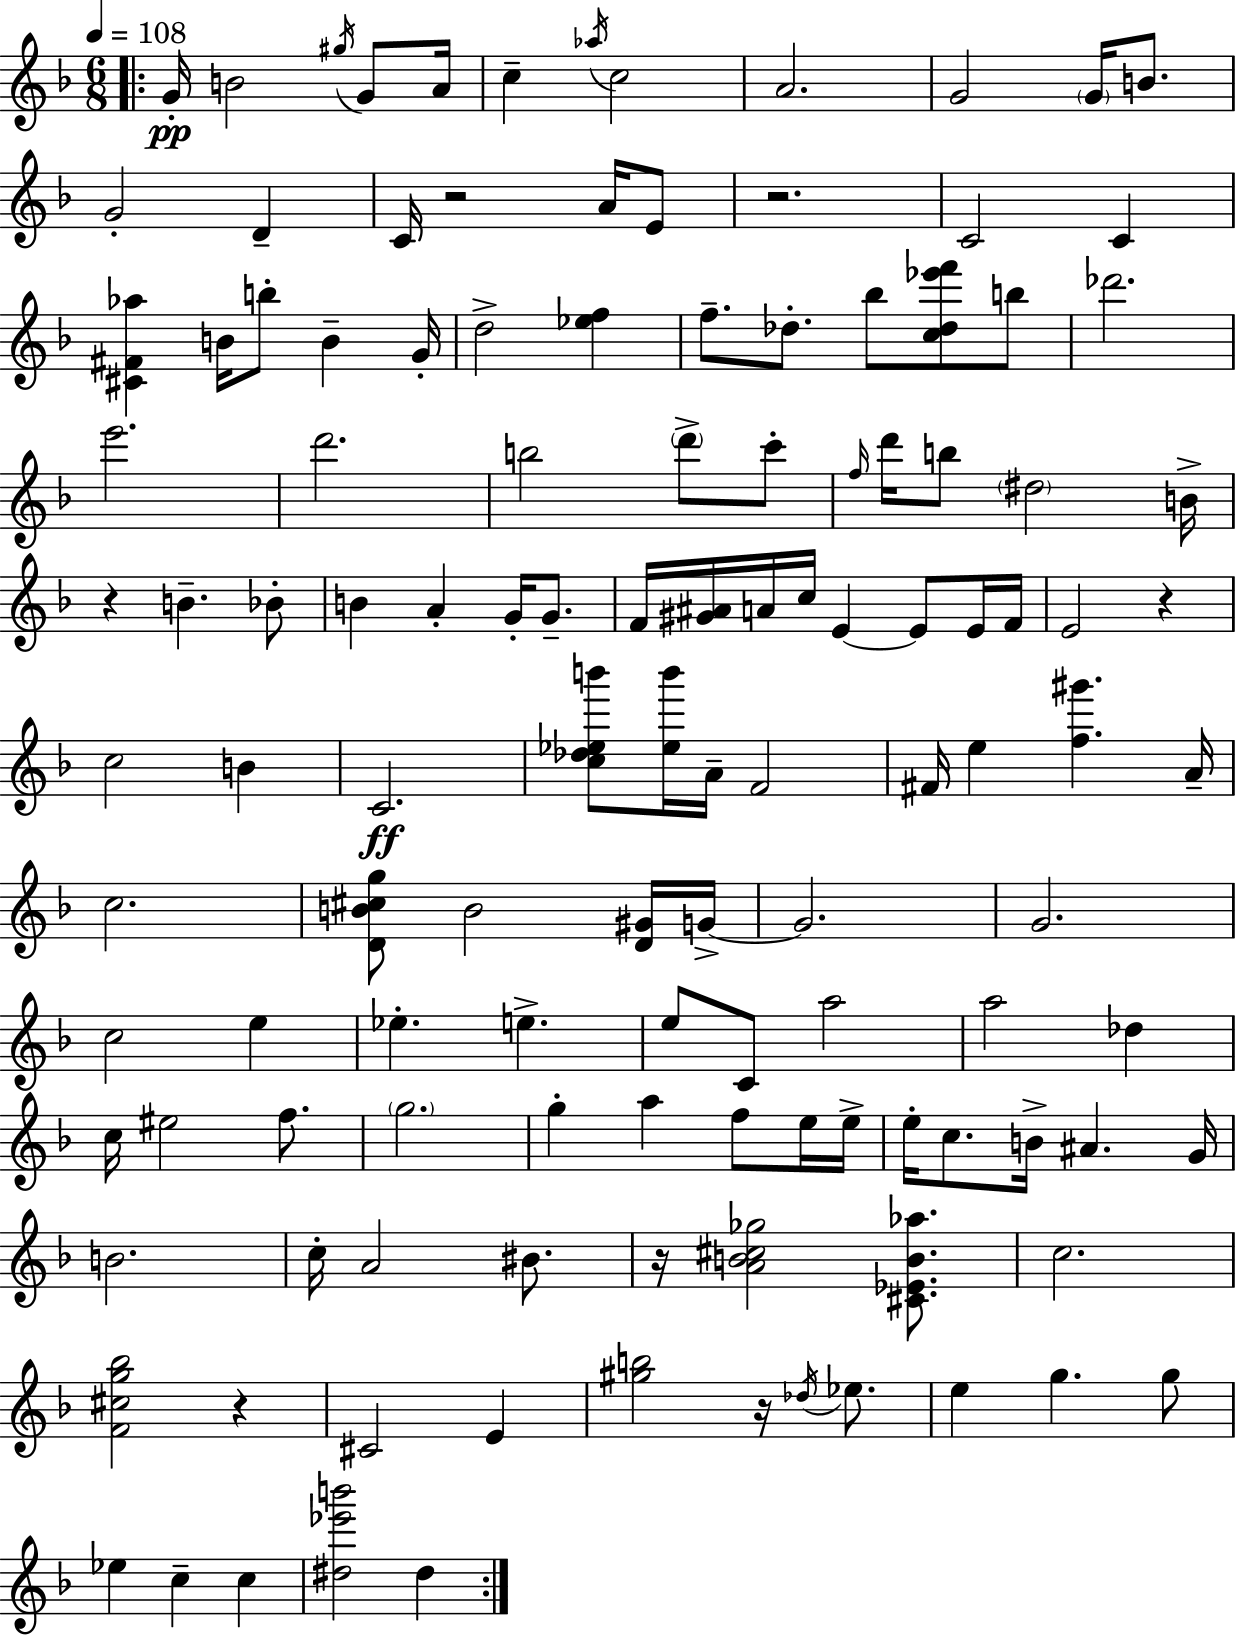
{
  \clef treble
  \numericTimeSignature
  \time 6/8
  \key f \major
  \tempo 4 = 108
  \repeat volta 2 { \bar ".|:" g'16-.\pp b'2 \acciaccatura { gis''16 } g'8 a'16 | c''4-- \acciaccatura { aes''16 } c''2 | a'2. | g'2 \parenthesize g'16 b'8. | \break g'2-. d'4-- | c'16 r2 a'16 e'8 | r2. | c'2 c'4 | \break <cis' fis' aes''>4 b'16 b''8-. b'4-- g'16-. | d''2-> <ees'' f''>4 | f''8.-- des''8.-. bes''8 <c'' des'' ees''' f'''>8 b''8 | des'''2. | \break e'''2. | d'''2. | b''2 \parenthesize d'''8-> c'''8-. | \grace { f''16 } d'''16 b''8 \parenthesize dis''2 b'16-> | \break r4 b'4.-- bes'8-. | b'4 a'4-. g'16-. g'8.-- | f'16 <gis' ais'>16 a'16 c''16 e'4~ e'8 e'16 f'16 | e'2 r4 | \break c''2 b'4 | c'2.\ff | <c'' des'' ees'' b'''>8 <ees'' b'''>16 a'16-- f'2 | fis'16 e''4 <f'' gis'''>4. a'16-- | \break c''2. | <d' b' cis'' g''>8 b'2 <d' gis'>16 g'16->~ | g'2. | g'2. | \break c''2 e''4 | ees''4.-. e''4.-> | e''8 c'8 a''2 | a''2 des''4 | \break c''16 eis''2 f''8. | \parenthesize g''2. | g''4-. a''4 f''8 e''16 e''16-> | e''16-. c''8. b'16-> ais'4. g'16 | \break b'2. | c''16-. a'2 bis'8. | r16 <a' b' cis'' ges''>2 <cis' ees' b' aes''>8. | c''2. | \break <f' cis'' g'' bes''>2 r4 | cis'2 e'4 | <gis'' b''>2 r16 \acciaccatura { des''16 } ees''8. | e''4 g''4. g''8 | \break ees''4 c''4-- c''4 | <dis'' ees''' b'''>2 dis''4 | }
}